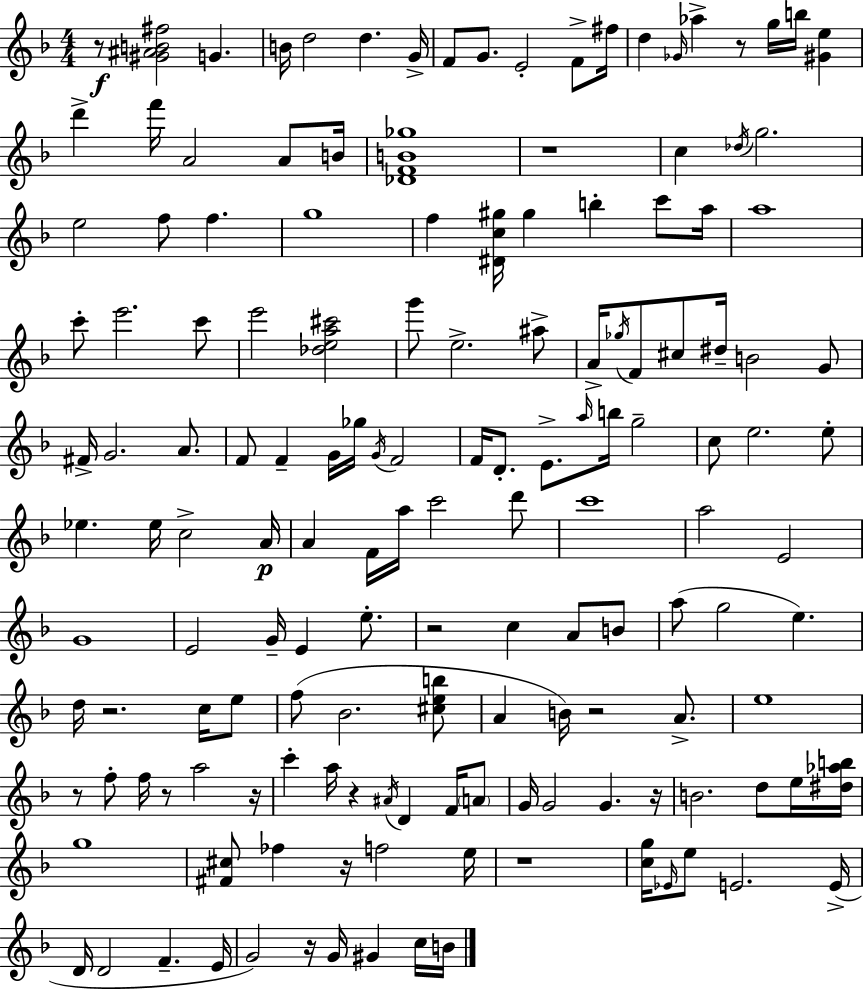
{
  \clef treble
  \numericTimeSignature
  \time 4/4
  \key f \major
  r8\f <gis' ais' b' fis''>2 g'4. | b'16 d''2 d''4. g'16-> | f'8 g'8. e'2-. f'8-> fis''16 | d''4 \grace { ges'16 } aes''4-> r8 g''16 b''16 <gis' e''>4 | \break d'''4-> f'''16 a'2 a'8 b'16 | <des' f' b' ges''>1 | r1 | c''4 \acciaccatura { des''16 } g''2. | \break e''2 f''8 f''4. | g''1 | f''4 <dis' c'' gis''>16 gis''4 b''4-. c'''8 a''16 | a''1 | \break c'''8-. e'''2. c'''8 | e'''2 <des'' e'' a'' cis'''>2 | g'''8 e''2.-> ais''8-> | a'16-> \acciaccatura { ges''16 } f'8 cis''8 dis''16-- b'2 g'8 | \break fis'16-> g'2. a'8. | f'8 f'4-- g'16 ges''16 \acciaccatura { g'16 } f'2 | f'16 d'8.-. e'8.-> \grace { a''16 } b''16 g''2-- | c''8 e''2. e''8-. | \break ees''4. ees''16 c''2-> a'16\p | a'4 f'16 a''16 c'''2 d'''8 | c'''1 | a''2 e'2 | \break g'1 | e'2 g'16-- e'4 e''8.-. | r2 c''4 a'8 b'8 | a''8( g''2 e''4.) | \break d''16 r2. c''16 e''8 | f''8( bes'2. <cis'' e'' b''>8 | a'4 b'16) r2 a'8.-> | e''1 | \break r8 f''8-. f''16 r8 a''2 r16 | c'''4-. a''16 r4 \acciaccatura { ais'16 } d'4 f'16 \parenthesize a'8 | g'16 g'2 g'4. r16 | b'2. d''8 e''16 <dis'' aes'' b''>16 | \break g''1 | <fis' cis''>8 fes''4 r16 f''2 e''16 | r1 | <c'' g''>16 \grace { ees'16 } e''8 e'2. e'16->( | \break d'16 d'2 f'4.-- e'16 | g'2) r16 g'16 gis'4 c''16 b'16 | \bar "|."
}